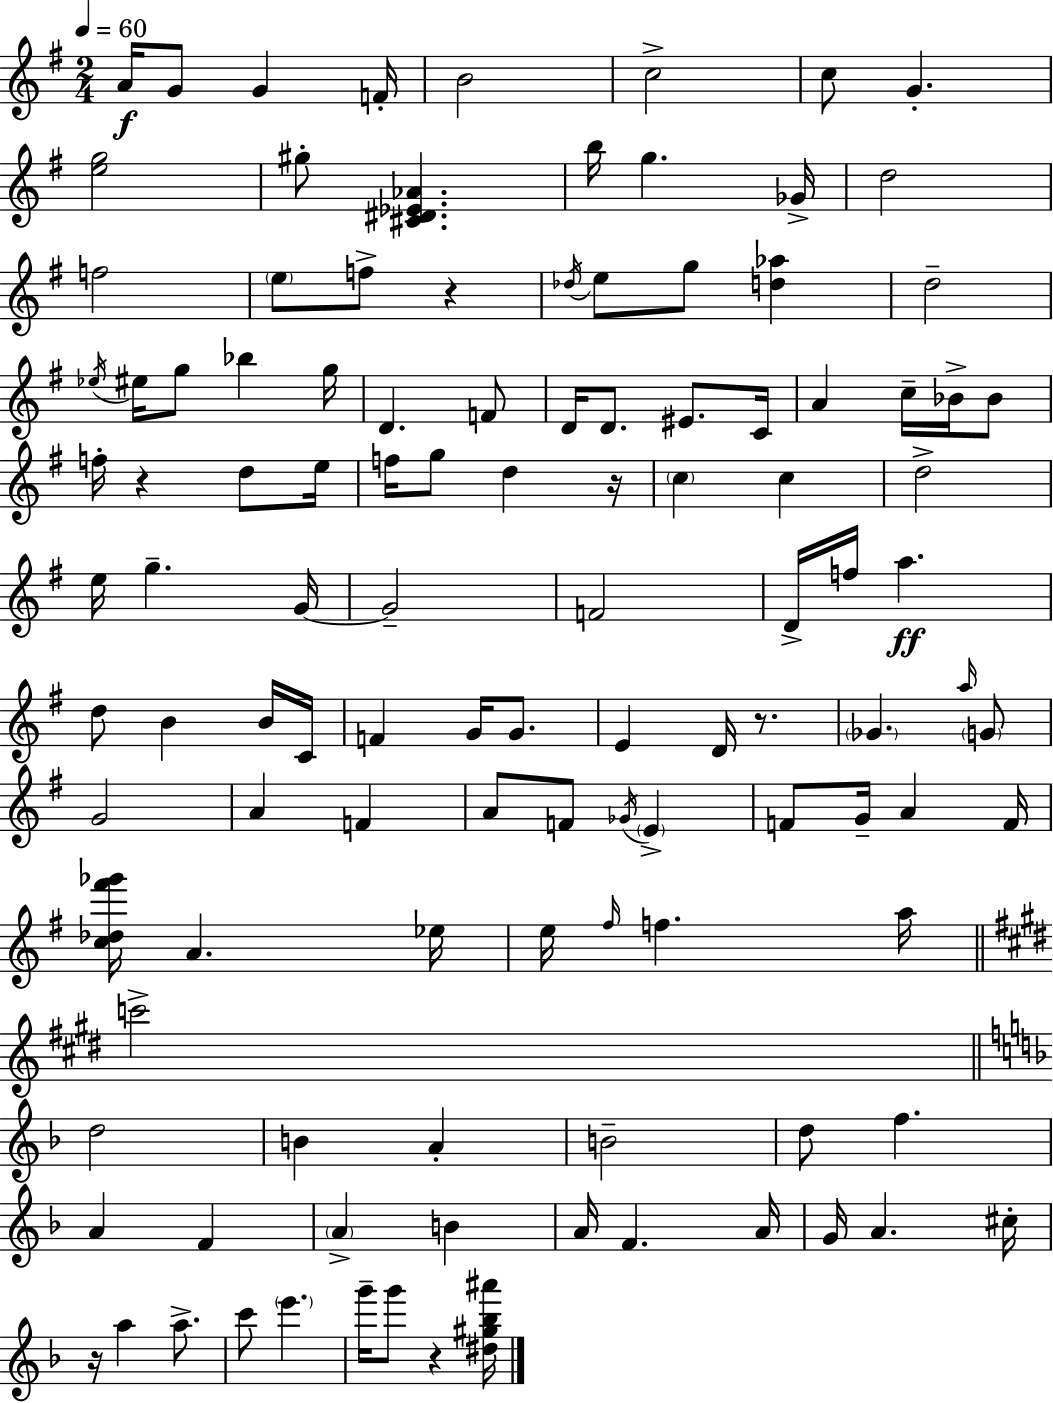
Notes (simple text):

A4/s G4/e G4/q F4/s B4/h C5/h C5/e G4/q. [E5,G5]/h G#5/e [C#4,D#4,Eb4,Ab4]/q. B5/s G5/q. Gb4/s D5/h F5/h E5/e F5/e R/q {Db5/s} E5/e G5/e [D5,Ab5]/q D5/h {Eb5/s} E#5/s G5/e Bb5/q G5/s D4/q. F4/e D4/s D4/e. E#4/e. C4/s A4/q C5/s Bb4/s Bb4/e F5/s R/q D5/e E5/s F5/s G5/e D5/q R/s C5/q C5/q D5/h E5/s G5/q. G4/s G4/h F4/h D4/s F5/s A5/q. D5/e B4/q B4/s C4/s F4/q G4/s G4/e. E4/q D4/s R/e. Gb4/q. {A5/s} G4/e G4/h A4/q F4/q A4/e F4/e {Gb4/s} E4/q F4/e G4/s A4/q F4/s [C5,Db5,F#6,Gb6]/s A4/q. Eb5/s E5/s {F#5/s} F5/q. A5/s C6/h D5/h B4/q A4/q B4/h D5/e F5/q. A4/q F4/q A4/q B4/q A4/s F4/q. A4/s G4/s A4/q. C#5/s R/s A5/q A5/e. C6/e E6/q. G6/s G6/e R/q [D#5,G#5,Bb5,A#6]/s